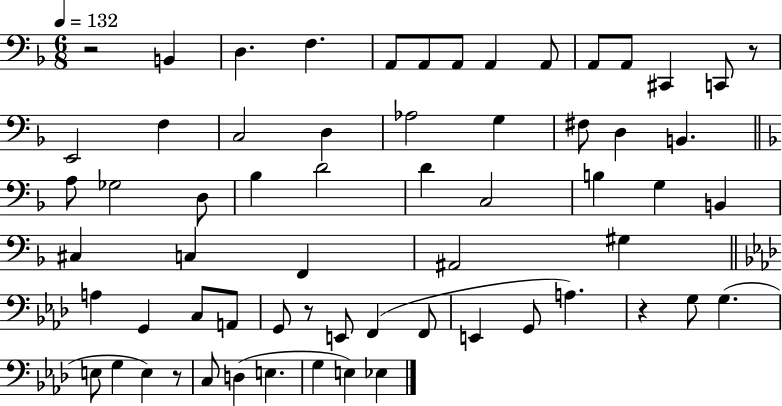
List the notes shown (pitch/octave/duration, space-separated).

R/h B2/q D3/q. F3/q. A2/e A2/e A2/e A2/q A2/e A2/e A2/e C#2/q C2/e R/e E2/h F3/q C3/h D3/q Ab3/h G3/q F#3/e D3/q B2/q. A3/e Gb3/h D3/e Bb3/q D4/h D4/q C3/h B3/q G3/q B2/q C#3/q C3/q F2/q A#2/h G#3/q A3/q G2/q C3/e A2/e G2/e R/e E2/e F2/q F2/e E2/q G2/e A3/q. R/q G3/e G3/q. E3/e G3/q E3/q R/e C3/e D3/q E3/q. G3/q E3/q Eb3/q